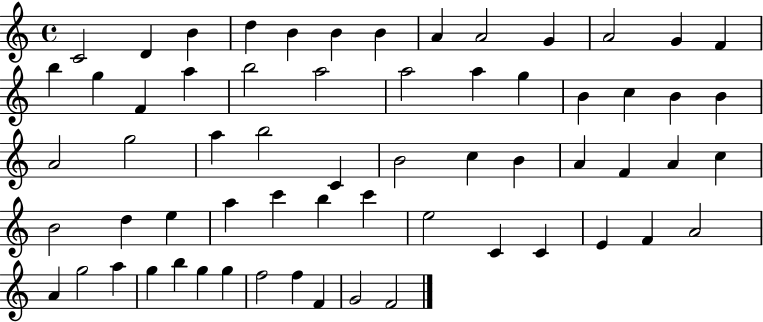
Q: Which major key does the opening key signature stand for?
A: C major